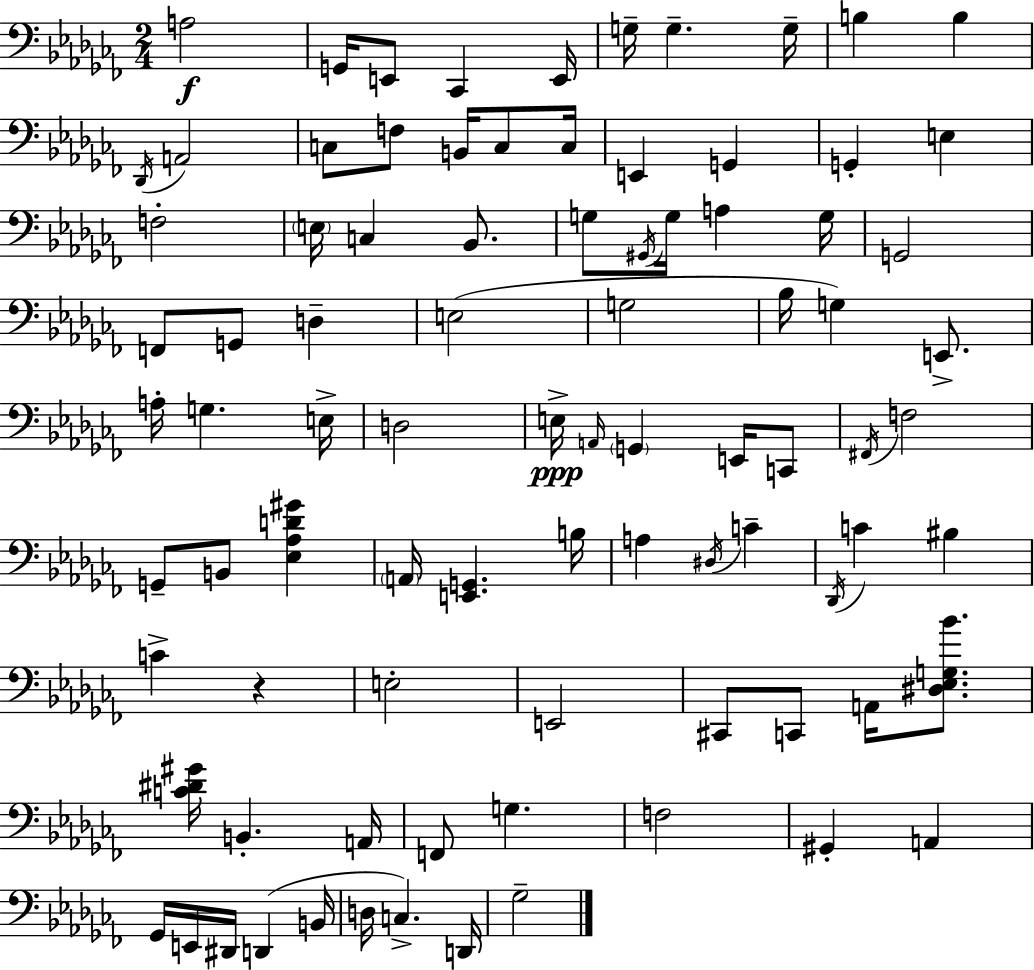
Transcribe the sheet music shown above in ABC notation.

X:1
T:
M:2/4
L:1/8
K:Abm clef=bass
!f!=A,4 | =G,,/2 =E,, C,,2 =E,,/2 | !tenuto!=G,/2 !tenuto!=G,3 !tenuto!=G,/2 | =B,2 =B,2 |
{/D,,/2} =A,,4 | =C, =F, =B,,/2 =C, =C,/2 | =E,,2 =G,,2 | .=G,,2 =E,2 |
.=F,4 | =E,/2 =C,2 B,,3/2 | =G, {/^G,,/2} =G,/2 =A,2 =G,/2 | =G,,4 |
=F,, =G,, !tenuto!=D,2 | (=E,4 | =G,4 | B,/2 =G,2) !accent!=E,,3/2 |
.=A,/2 =G,3 !accent!=E,/2 | =D,4 | !ppp!!accent!=E,/2 {=A,,/2} =G,,2 =E,,/2 =C,, | {/^F,,/2} =F,4 |
!tenuto!=G,, =B,, [E,A,=D^G]2 | =A,,/2 [=E,,=G,,]3 =B,/2 | =A,2 {/^D,/2} !tenuto!=C2 | {/D,,/2} =C2 ^B,2 |
!accent!=C2 z2 | .=E,4 | =E,,4 | ^C,, =C,, =A,,/2 [^D,E,=G,B]3/2 |
[=C^D^G]/2 .=B,,3 =A,,/2 | =F,, =G,3 | =F,4 | .^G,,2 =A,,2 |
G,,/2 =E,,/2 ^D,,/2 (=D,,2 =B,,/2 | =D,/2 !accent!=C,3) =D,,/2 | !tenuto!G,4 |]